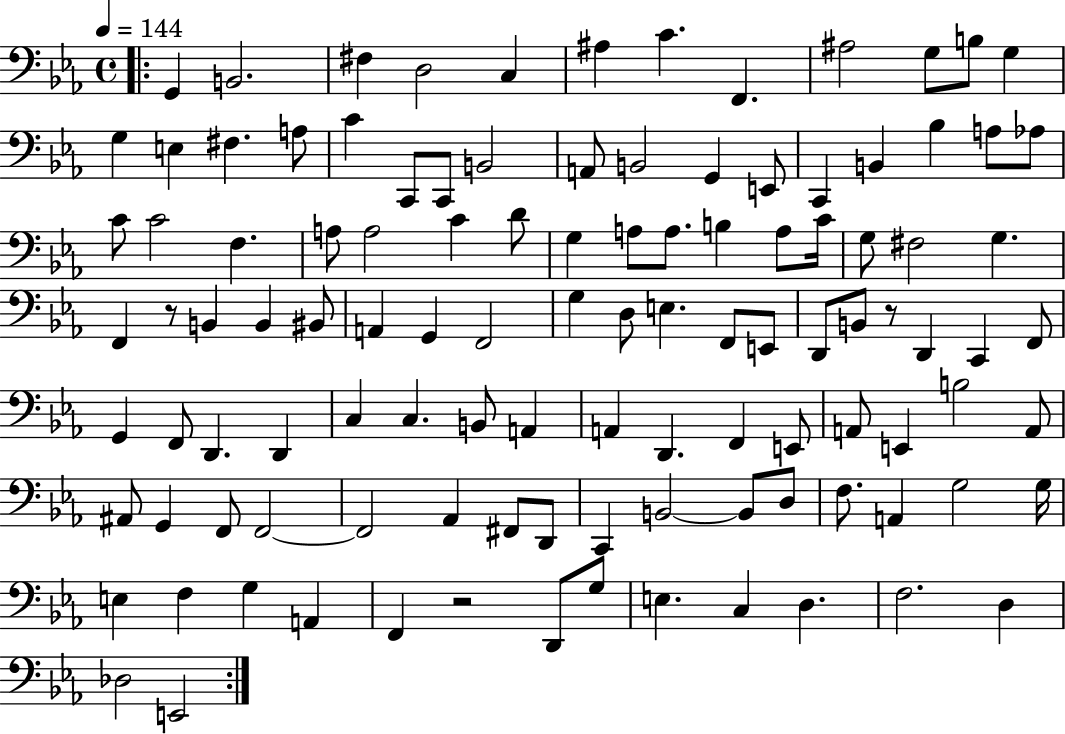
X:1
T:
M:C
L:1/8
Q:1/4=144
K:Eb clef=bass
|: G,,2 =B,,6 | ^F,2 D,4 C,2 | ^A,2 C3 F,,3 | ^A,4 G, =B, G,2 |
G,2 =E,2 ^F,3 =A, | C2 C,, C,, =B,,4 | =A,, =B,,4 G,,2 =E,, | C,,2 =B,,2 _B,2 =A, _A, |
C C4 F,3 | =A, =A,4 C2 D | G,2 =A, =A,3/2 =B,2 =A, C/2 | G, ^F,4 G,3 |
F,,2 z =B,,2 =B,,2 ^B,, | =A,,2 G,,2 F,,4 | G,2 D, =E,3 F,, =E,, | D,, =B,, z D,,2 C,,2 F,, |
G,,2 F,, D,,3 D,,2 | C,2 C,3 =B,, =A,,2 | =A,,2 D,,3 F,,2 =E,, | =A,, =E,,2 =B,4 =A,, |
^A,, G,,2 F,, F,,4- | F,,4 A,,2 ^F,, D,, | C,,2 =B,,4- =B,, D, | F,3/2 =A,,2 G,4 G,/2 |
=E,2 F,2 G,2 =A,,2 | F,,2 z4 D,, G, | =E,3 C,2 D,3 | F,6 D,2 |
_D,4 =E,,4 :|